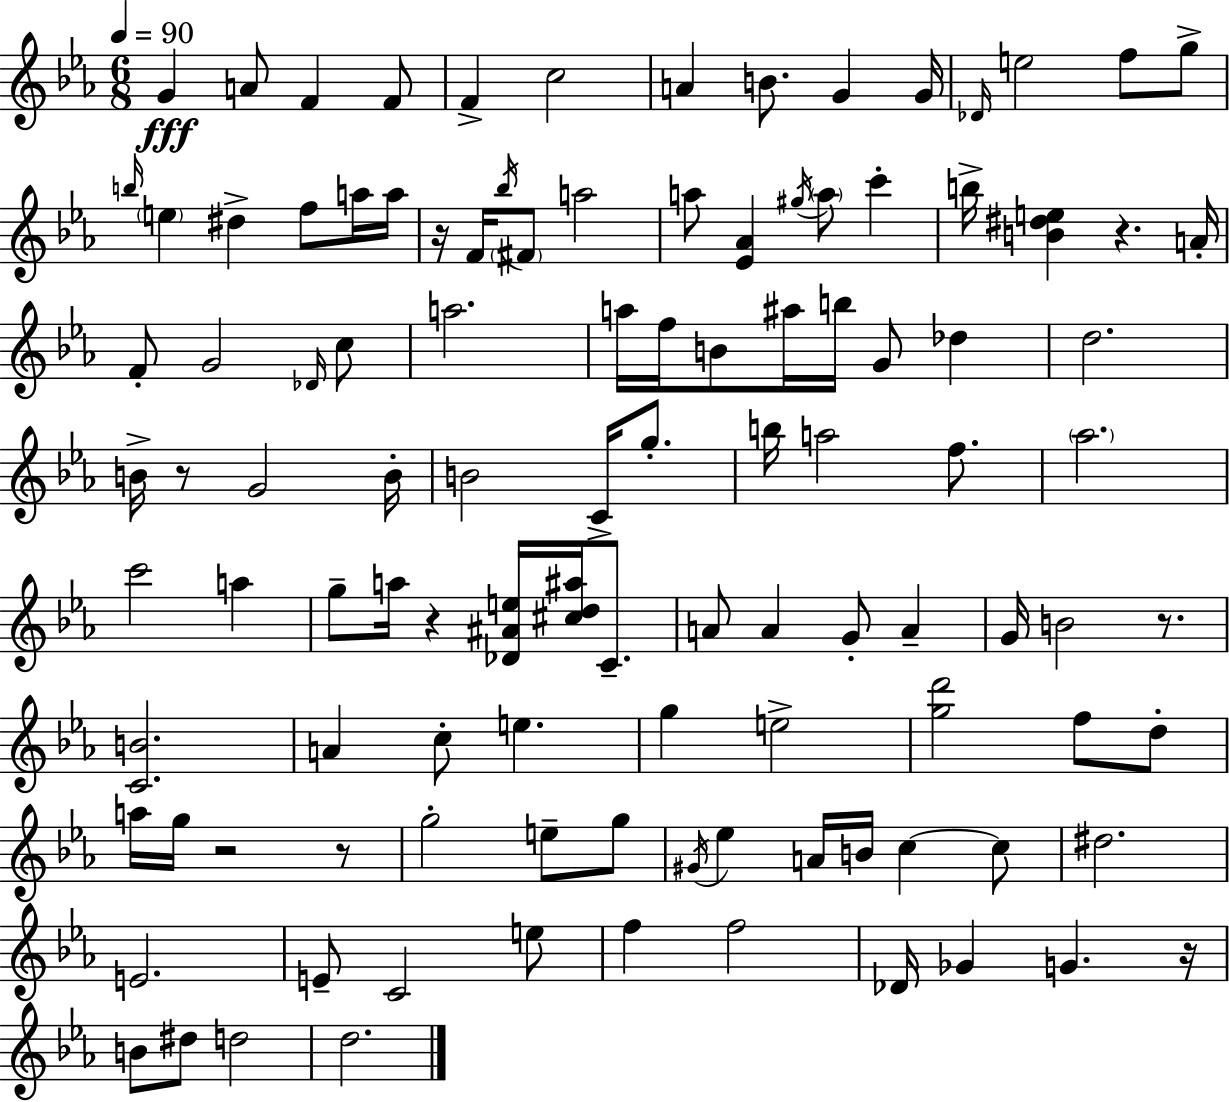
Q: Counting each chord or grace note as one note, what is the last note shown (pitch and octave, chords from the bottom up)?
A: D5